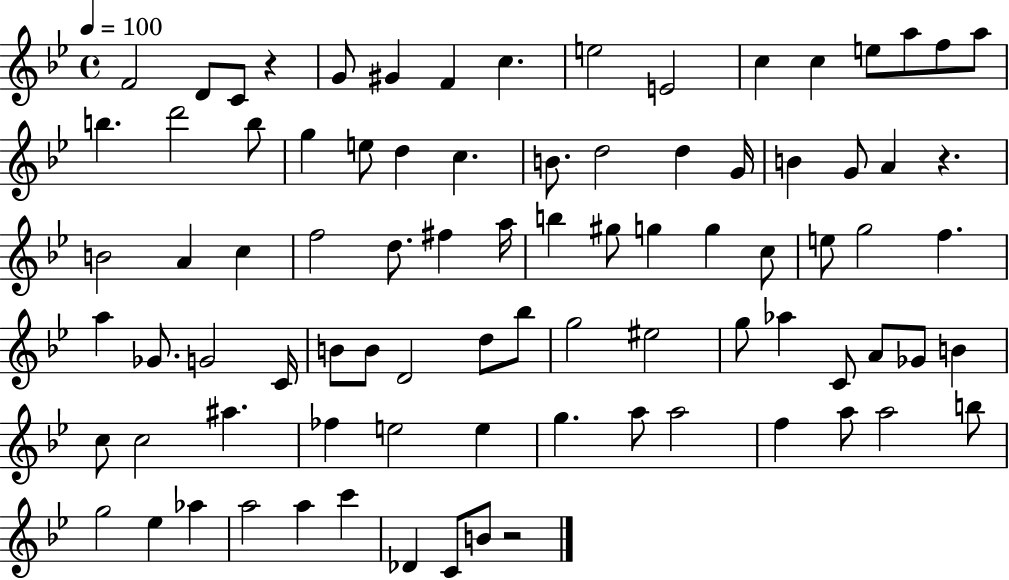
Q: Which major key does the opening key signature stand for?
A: Bb major